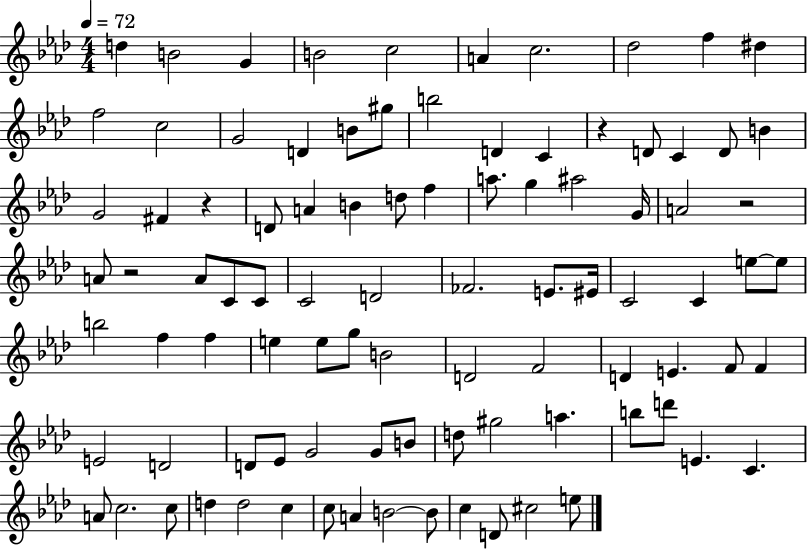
X:1
T:
M:4/4
L:1/8
Q:1/4=72
K:Ab
=d2 =B4 G2 | =B4 c4 | =A2 c6 | d4 f2 ^d2 |
f4 c4 | G4 =D2 =B ^g | =b4 =D2 C2 | z2 =D C2 =D =B2 |
G4 ^F2 z2 | =D =A2 =B2 =d f2 | =a3/2 g2 ^a4 G/2 | =A4 z4 |
=A z4 =A C C | C4 =D4 | _F6 =E3/2 ^E/2 | C4 C2 =e- =e |
=b4 f2 f2 | =e2 =e g =B4 | =D4 F4 | =D2 =E3 F F2 |
=E4 =D4 | =D E G4 G =B | =d ^g4 =a3 | =b =d' =E3 C3 |
=A c6 c | =d2 =d4 c2 | c =A2 =B4- =B | c2 =D ^c4 =e |]